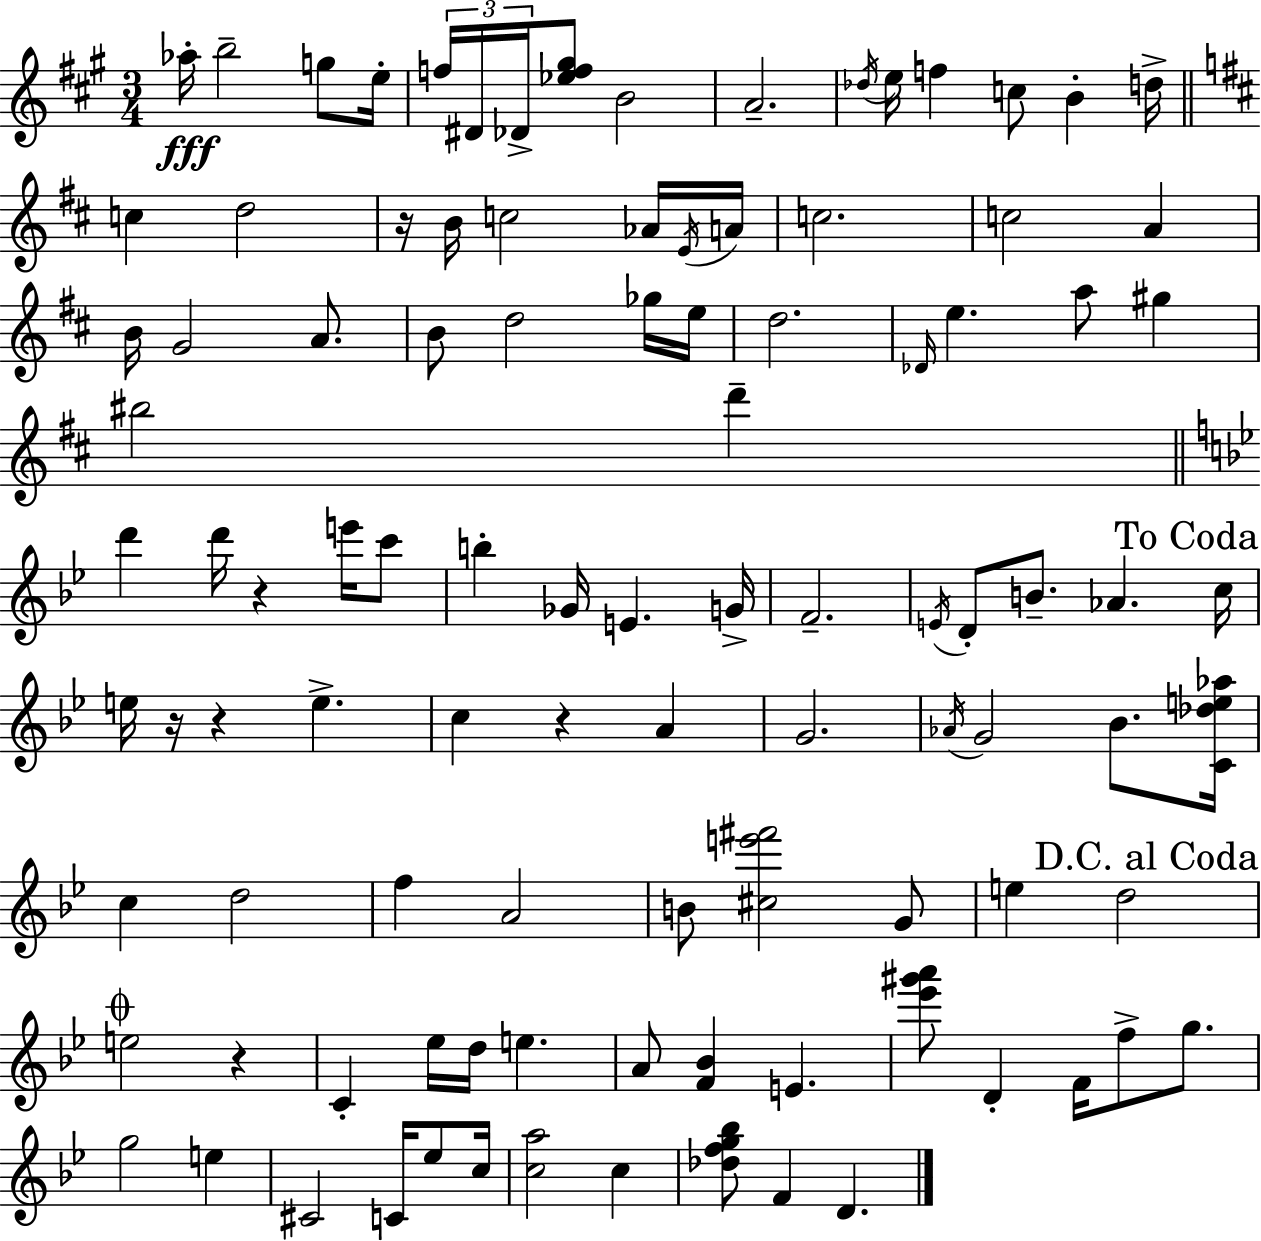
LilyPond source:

{
  \clef treble
  \numericTimeSignature
  \time 3/4
  \key a \major
  aes''16-.\fff b''2-- g''8 e''16-. | \tuplet 3/2 { f''16 dis'16 des'16-> } <ees'' f'' gis''>8 b'2 | a'2.-- | \acciaccatura { des''16 } e''16 f''4 c''8 b'4-. d''16-> | \break \bar "||" \break \key b \minor c''4 d''2 | r16 b'16 c''2 aes'16 \acciaccatura { e'16 } a'16 | c''2. | c''2 a'4 | \break b'16 g'2 a'8. | b'8 d''2 ges''16 e''16 | d''2. | \grace { des'16 } e''4. a''8 gis''4 | \break bis''2 d'''4-- | \bar "||" \break \key g \minor d'''4 d'''16 r4 e'''16 c'''8 | b''4-. ges'16 e'4. g'16-> | f'2.-- | \acciaccatura { e'16 } d'8-. b'8.-- aes'4. c''16 | \break \once \override Score.RehearsalMark.break-visibility = #begin-of-line-invisible \once \override Score.RehearsalMark.self-alignment-X = #RIGHT \mark "To Coda" e''16 r16 r4 e''4.-> | c''4 r4 a'4 | g'2. | \acciaccatura { aes'16 } g'2 bes'8. <c' des'' e'' aes''>16 | \break c''4 d''2 | f''4 a'2 | b'8 <cis'' e''' fis'''>2 g'8 | e''4 d''2 | \break \once \override Score.RehearsalMark.break-visibility = #begin-of-line-invisible \once \override Score.RehearsalMark.self-alignment-X = #RIGHT \mark "D.C. al Coda" <>^\markup { \musicglyph "scripts.coda" } e''2 r4 | c'4-. ees''16 d''16 e''4. | a'8 <f' bes'>4 e'4. | <ees''' gis''' a'''>8 d'4-. f'16 f''8-> g''8. | \break g''2 e''4 | cis'2 c'16 ees''8 c''16 | <c'' a''>2 c''4 | <des'' f'' g'' bes''>8 f'4 d'4. | \break \bar "|."
}